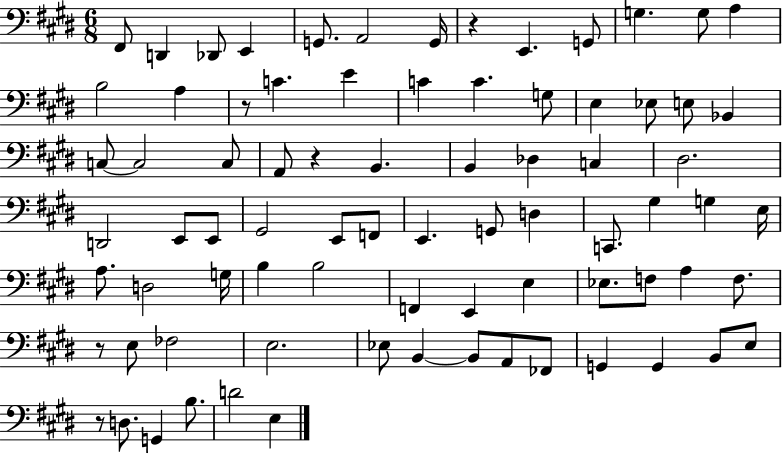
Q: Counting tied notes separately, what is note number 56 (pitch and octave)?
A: A3